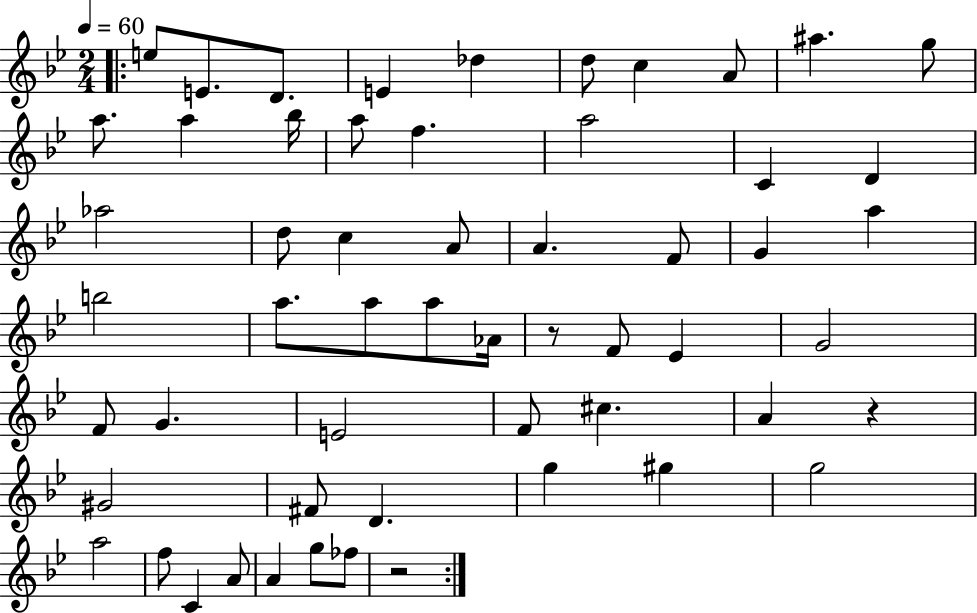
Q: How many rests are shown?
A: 3